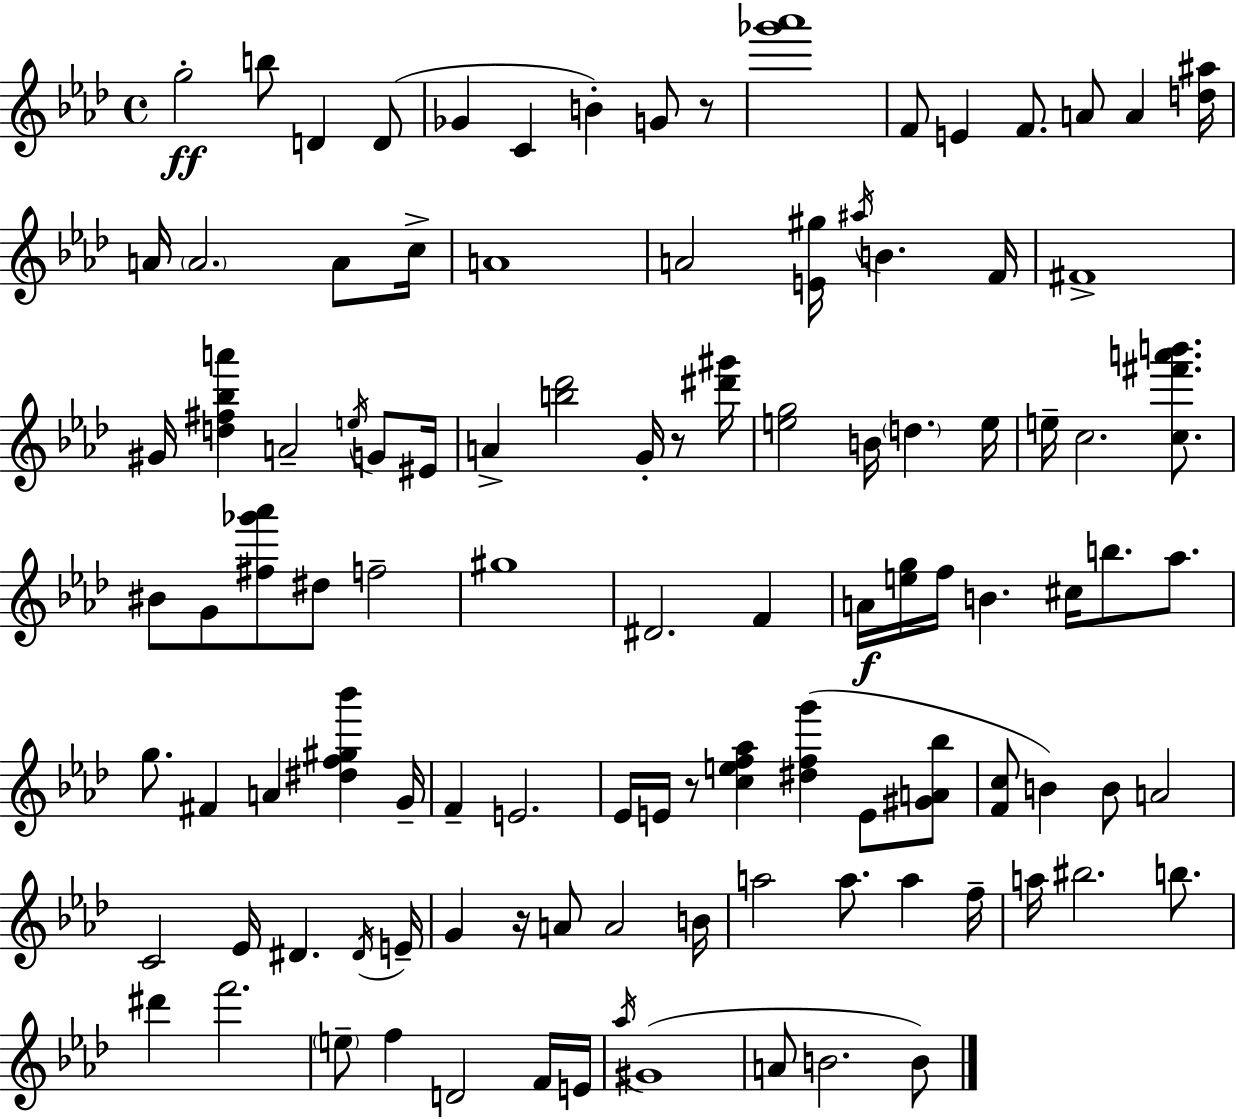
X:1
T:
M:C
L:1/8
K:Fm
!ff!.g4 =b =D2 (=D | _G2 C2 .=B2) =G z | [_g'a']8 | F =E2 F3/2 =A =A2 [=d^a]/2 |
=A/2 =A6 =A !accent!c/2 | =A8 | =A4 [=E^g]/2 {/^a/2} =B3 F/2 | !accent!^F8 |
^G/2 [=d^fb=a']2 !tenuto!=A4 {/=e/2} =G ^E/2 | !accent!=A2 [=bd']4 .G/2 z [^d'^g']/2 | [=eg]4 =B/2 =d3 =e/2 | !tenuto!=e/2 c6 [c^f'=a'=b']3/2 |
^B G [^f_g'a'] ^d !tenuto!=f4 | ^g8 | ^D6 F2 | !f!=A/2 [=eg]/2 f/2 =B3 ^c/2 =b3/2 _a3/2 |
g3/2 ^F2 =A2 [^d=f^gb']2 !tenuto!=G/2 | !tenuto!F2 =E6 | E/2 =E/2 z [c=efa]2 ([^dfg']2 =E [^G=Ab] | [Fc] =B2) =B =A4 |
C4 E/2 ^D3 {/^D/2} !tenuto!=E/2 | G2 z/2 =A =A4 =B/2 | =a4 =a3/2 =a2 !tenuto!f/2 | =a/2 ^b6 =b3/2 |
^d'2 f'6 | !tenuto!=e f2 =D4 F/2 =E/2 | {/a/2} (^G8 | =A =B6 =B) |]